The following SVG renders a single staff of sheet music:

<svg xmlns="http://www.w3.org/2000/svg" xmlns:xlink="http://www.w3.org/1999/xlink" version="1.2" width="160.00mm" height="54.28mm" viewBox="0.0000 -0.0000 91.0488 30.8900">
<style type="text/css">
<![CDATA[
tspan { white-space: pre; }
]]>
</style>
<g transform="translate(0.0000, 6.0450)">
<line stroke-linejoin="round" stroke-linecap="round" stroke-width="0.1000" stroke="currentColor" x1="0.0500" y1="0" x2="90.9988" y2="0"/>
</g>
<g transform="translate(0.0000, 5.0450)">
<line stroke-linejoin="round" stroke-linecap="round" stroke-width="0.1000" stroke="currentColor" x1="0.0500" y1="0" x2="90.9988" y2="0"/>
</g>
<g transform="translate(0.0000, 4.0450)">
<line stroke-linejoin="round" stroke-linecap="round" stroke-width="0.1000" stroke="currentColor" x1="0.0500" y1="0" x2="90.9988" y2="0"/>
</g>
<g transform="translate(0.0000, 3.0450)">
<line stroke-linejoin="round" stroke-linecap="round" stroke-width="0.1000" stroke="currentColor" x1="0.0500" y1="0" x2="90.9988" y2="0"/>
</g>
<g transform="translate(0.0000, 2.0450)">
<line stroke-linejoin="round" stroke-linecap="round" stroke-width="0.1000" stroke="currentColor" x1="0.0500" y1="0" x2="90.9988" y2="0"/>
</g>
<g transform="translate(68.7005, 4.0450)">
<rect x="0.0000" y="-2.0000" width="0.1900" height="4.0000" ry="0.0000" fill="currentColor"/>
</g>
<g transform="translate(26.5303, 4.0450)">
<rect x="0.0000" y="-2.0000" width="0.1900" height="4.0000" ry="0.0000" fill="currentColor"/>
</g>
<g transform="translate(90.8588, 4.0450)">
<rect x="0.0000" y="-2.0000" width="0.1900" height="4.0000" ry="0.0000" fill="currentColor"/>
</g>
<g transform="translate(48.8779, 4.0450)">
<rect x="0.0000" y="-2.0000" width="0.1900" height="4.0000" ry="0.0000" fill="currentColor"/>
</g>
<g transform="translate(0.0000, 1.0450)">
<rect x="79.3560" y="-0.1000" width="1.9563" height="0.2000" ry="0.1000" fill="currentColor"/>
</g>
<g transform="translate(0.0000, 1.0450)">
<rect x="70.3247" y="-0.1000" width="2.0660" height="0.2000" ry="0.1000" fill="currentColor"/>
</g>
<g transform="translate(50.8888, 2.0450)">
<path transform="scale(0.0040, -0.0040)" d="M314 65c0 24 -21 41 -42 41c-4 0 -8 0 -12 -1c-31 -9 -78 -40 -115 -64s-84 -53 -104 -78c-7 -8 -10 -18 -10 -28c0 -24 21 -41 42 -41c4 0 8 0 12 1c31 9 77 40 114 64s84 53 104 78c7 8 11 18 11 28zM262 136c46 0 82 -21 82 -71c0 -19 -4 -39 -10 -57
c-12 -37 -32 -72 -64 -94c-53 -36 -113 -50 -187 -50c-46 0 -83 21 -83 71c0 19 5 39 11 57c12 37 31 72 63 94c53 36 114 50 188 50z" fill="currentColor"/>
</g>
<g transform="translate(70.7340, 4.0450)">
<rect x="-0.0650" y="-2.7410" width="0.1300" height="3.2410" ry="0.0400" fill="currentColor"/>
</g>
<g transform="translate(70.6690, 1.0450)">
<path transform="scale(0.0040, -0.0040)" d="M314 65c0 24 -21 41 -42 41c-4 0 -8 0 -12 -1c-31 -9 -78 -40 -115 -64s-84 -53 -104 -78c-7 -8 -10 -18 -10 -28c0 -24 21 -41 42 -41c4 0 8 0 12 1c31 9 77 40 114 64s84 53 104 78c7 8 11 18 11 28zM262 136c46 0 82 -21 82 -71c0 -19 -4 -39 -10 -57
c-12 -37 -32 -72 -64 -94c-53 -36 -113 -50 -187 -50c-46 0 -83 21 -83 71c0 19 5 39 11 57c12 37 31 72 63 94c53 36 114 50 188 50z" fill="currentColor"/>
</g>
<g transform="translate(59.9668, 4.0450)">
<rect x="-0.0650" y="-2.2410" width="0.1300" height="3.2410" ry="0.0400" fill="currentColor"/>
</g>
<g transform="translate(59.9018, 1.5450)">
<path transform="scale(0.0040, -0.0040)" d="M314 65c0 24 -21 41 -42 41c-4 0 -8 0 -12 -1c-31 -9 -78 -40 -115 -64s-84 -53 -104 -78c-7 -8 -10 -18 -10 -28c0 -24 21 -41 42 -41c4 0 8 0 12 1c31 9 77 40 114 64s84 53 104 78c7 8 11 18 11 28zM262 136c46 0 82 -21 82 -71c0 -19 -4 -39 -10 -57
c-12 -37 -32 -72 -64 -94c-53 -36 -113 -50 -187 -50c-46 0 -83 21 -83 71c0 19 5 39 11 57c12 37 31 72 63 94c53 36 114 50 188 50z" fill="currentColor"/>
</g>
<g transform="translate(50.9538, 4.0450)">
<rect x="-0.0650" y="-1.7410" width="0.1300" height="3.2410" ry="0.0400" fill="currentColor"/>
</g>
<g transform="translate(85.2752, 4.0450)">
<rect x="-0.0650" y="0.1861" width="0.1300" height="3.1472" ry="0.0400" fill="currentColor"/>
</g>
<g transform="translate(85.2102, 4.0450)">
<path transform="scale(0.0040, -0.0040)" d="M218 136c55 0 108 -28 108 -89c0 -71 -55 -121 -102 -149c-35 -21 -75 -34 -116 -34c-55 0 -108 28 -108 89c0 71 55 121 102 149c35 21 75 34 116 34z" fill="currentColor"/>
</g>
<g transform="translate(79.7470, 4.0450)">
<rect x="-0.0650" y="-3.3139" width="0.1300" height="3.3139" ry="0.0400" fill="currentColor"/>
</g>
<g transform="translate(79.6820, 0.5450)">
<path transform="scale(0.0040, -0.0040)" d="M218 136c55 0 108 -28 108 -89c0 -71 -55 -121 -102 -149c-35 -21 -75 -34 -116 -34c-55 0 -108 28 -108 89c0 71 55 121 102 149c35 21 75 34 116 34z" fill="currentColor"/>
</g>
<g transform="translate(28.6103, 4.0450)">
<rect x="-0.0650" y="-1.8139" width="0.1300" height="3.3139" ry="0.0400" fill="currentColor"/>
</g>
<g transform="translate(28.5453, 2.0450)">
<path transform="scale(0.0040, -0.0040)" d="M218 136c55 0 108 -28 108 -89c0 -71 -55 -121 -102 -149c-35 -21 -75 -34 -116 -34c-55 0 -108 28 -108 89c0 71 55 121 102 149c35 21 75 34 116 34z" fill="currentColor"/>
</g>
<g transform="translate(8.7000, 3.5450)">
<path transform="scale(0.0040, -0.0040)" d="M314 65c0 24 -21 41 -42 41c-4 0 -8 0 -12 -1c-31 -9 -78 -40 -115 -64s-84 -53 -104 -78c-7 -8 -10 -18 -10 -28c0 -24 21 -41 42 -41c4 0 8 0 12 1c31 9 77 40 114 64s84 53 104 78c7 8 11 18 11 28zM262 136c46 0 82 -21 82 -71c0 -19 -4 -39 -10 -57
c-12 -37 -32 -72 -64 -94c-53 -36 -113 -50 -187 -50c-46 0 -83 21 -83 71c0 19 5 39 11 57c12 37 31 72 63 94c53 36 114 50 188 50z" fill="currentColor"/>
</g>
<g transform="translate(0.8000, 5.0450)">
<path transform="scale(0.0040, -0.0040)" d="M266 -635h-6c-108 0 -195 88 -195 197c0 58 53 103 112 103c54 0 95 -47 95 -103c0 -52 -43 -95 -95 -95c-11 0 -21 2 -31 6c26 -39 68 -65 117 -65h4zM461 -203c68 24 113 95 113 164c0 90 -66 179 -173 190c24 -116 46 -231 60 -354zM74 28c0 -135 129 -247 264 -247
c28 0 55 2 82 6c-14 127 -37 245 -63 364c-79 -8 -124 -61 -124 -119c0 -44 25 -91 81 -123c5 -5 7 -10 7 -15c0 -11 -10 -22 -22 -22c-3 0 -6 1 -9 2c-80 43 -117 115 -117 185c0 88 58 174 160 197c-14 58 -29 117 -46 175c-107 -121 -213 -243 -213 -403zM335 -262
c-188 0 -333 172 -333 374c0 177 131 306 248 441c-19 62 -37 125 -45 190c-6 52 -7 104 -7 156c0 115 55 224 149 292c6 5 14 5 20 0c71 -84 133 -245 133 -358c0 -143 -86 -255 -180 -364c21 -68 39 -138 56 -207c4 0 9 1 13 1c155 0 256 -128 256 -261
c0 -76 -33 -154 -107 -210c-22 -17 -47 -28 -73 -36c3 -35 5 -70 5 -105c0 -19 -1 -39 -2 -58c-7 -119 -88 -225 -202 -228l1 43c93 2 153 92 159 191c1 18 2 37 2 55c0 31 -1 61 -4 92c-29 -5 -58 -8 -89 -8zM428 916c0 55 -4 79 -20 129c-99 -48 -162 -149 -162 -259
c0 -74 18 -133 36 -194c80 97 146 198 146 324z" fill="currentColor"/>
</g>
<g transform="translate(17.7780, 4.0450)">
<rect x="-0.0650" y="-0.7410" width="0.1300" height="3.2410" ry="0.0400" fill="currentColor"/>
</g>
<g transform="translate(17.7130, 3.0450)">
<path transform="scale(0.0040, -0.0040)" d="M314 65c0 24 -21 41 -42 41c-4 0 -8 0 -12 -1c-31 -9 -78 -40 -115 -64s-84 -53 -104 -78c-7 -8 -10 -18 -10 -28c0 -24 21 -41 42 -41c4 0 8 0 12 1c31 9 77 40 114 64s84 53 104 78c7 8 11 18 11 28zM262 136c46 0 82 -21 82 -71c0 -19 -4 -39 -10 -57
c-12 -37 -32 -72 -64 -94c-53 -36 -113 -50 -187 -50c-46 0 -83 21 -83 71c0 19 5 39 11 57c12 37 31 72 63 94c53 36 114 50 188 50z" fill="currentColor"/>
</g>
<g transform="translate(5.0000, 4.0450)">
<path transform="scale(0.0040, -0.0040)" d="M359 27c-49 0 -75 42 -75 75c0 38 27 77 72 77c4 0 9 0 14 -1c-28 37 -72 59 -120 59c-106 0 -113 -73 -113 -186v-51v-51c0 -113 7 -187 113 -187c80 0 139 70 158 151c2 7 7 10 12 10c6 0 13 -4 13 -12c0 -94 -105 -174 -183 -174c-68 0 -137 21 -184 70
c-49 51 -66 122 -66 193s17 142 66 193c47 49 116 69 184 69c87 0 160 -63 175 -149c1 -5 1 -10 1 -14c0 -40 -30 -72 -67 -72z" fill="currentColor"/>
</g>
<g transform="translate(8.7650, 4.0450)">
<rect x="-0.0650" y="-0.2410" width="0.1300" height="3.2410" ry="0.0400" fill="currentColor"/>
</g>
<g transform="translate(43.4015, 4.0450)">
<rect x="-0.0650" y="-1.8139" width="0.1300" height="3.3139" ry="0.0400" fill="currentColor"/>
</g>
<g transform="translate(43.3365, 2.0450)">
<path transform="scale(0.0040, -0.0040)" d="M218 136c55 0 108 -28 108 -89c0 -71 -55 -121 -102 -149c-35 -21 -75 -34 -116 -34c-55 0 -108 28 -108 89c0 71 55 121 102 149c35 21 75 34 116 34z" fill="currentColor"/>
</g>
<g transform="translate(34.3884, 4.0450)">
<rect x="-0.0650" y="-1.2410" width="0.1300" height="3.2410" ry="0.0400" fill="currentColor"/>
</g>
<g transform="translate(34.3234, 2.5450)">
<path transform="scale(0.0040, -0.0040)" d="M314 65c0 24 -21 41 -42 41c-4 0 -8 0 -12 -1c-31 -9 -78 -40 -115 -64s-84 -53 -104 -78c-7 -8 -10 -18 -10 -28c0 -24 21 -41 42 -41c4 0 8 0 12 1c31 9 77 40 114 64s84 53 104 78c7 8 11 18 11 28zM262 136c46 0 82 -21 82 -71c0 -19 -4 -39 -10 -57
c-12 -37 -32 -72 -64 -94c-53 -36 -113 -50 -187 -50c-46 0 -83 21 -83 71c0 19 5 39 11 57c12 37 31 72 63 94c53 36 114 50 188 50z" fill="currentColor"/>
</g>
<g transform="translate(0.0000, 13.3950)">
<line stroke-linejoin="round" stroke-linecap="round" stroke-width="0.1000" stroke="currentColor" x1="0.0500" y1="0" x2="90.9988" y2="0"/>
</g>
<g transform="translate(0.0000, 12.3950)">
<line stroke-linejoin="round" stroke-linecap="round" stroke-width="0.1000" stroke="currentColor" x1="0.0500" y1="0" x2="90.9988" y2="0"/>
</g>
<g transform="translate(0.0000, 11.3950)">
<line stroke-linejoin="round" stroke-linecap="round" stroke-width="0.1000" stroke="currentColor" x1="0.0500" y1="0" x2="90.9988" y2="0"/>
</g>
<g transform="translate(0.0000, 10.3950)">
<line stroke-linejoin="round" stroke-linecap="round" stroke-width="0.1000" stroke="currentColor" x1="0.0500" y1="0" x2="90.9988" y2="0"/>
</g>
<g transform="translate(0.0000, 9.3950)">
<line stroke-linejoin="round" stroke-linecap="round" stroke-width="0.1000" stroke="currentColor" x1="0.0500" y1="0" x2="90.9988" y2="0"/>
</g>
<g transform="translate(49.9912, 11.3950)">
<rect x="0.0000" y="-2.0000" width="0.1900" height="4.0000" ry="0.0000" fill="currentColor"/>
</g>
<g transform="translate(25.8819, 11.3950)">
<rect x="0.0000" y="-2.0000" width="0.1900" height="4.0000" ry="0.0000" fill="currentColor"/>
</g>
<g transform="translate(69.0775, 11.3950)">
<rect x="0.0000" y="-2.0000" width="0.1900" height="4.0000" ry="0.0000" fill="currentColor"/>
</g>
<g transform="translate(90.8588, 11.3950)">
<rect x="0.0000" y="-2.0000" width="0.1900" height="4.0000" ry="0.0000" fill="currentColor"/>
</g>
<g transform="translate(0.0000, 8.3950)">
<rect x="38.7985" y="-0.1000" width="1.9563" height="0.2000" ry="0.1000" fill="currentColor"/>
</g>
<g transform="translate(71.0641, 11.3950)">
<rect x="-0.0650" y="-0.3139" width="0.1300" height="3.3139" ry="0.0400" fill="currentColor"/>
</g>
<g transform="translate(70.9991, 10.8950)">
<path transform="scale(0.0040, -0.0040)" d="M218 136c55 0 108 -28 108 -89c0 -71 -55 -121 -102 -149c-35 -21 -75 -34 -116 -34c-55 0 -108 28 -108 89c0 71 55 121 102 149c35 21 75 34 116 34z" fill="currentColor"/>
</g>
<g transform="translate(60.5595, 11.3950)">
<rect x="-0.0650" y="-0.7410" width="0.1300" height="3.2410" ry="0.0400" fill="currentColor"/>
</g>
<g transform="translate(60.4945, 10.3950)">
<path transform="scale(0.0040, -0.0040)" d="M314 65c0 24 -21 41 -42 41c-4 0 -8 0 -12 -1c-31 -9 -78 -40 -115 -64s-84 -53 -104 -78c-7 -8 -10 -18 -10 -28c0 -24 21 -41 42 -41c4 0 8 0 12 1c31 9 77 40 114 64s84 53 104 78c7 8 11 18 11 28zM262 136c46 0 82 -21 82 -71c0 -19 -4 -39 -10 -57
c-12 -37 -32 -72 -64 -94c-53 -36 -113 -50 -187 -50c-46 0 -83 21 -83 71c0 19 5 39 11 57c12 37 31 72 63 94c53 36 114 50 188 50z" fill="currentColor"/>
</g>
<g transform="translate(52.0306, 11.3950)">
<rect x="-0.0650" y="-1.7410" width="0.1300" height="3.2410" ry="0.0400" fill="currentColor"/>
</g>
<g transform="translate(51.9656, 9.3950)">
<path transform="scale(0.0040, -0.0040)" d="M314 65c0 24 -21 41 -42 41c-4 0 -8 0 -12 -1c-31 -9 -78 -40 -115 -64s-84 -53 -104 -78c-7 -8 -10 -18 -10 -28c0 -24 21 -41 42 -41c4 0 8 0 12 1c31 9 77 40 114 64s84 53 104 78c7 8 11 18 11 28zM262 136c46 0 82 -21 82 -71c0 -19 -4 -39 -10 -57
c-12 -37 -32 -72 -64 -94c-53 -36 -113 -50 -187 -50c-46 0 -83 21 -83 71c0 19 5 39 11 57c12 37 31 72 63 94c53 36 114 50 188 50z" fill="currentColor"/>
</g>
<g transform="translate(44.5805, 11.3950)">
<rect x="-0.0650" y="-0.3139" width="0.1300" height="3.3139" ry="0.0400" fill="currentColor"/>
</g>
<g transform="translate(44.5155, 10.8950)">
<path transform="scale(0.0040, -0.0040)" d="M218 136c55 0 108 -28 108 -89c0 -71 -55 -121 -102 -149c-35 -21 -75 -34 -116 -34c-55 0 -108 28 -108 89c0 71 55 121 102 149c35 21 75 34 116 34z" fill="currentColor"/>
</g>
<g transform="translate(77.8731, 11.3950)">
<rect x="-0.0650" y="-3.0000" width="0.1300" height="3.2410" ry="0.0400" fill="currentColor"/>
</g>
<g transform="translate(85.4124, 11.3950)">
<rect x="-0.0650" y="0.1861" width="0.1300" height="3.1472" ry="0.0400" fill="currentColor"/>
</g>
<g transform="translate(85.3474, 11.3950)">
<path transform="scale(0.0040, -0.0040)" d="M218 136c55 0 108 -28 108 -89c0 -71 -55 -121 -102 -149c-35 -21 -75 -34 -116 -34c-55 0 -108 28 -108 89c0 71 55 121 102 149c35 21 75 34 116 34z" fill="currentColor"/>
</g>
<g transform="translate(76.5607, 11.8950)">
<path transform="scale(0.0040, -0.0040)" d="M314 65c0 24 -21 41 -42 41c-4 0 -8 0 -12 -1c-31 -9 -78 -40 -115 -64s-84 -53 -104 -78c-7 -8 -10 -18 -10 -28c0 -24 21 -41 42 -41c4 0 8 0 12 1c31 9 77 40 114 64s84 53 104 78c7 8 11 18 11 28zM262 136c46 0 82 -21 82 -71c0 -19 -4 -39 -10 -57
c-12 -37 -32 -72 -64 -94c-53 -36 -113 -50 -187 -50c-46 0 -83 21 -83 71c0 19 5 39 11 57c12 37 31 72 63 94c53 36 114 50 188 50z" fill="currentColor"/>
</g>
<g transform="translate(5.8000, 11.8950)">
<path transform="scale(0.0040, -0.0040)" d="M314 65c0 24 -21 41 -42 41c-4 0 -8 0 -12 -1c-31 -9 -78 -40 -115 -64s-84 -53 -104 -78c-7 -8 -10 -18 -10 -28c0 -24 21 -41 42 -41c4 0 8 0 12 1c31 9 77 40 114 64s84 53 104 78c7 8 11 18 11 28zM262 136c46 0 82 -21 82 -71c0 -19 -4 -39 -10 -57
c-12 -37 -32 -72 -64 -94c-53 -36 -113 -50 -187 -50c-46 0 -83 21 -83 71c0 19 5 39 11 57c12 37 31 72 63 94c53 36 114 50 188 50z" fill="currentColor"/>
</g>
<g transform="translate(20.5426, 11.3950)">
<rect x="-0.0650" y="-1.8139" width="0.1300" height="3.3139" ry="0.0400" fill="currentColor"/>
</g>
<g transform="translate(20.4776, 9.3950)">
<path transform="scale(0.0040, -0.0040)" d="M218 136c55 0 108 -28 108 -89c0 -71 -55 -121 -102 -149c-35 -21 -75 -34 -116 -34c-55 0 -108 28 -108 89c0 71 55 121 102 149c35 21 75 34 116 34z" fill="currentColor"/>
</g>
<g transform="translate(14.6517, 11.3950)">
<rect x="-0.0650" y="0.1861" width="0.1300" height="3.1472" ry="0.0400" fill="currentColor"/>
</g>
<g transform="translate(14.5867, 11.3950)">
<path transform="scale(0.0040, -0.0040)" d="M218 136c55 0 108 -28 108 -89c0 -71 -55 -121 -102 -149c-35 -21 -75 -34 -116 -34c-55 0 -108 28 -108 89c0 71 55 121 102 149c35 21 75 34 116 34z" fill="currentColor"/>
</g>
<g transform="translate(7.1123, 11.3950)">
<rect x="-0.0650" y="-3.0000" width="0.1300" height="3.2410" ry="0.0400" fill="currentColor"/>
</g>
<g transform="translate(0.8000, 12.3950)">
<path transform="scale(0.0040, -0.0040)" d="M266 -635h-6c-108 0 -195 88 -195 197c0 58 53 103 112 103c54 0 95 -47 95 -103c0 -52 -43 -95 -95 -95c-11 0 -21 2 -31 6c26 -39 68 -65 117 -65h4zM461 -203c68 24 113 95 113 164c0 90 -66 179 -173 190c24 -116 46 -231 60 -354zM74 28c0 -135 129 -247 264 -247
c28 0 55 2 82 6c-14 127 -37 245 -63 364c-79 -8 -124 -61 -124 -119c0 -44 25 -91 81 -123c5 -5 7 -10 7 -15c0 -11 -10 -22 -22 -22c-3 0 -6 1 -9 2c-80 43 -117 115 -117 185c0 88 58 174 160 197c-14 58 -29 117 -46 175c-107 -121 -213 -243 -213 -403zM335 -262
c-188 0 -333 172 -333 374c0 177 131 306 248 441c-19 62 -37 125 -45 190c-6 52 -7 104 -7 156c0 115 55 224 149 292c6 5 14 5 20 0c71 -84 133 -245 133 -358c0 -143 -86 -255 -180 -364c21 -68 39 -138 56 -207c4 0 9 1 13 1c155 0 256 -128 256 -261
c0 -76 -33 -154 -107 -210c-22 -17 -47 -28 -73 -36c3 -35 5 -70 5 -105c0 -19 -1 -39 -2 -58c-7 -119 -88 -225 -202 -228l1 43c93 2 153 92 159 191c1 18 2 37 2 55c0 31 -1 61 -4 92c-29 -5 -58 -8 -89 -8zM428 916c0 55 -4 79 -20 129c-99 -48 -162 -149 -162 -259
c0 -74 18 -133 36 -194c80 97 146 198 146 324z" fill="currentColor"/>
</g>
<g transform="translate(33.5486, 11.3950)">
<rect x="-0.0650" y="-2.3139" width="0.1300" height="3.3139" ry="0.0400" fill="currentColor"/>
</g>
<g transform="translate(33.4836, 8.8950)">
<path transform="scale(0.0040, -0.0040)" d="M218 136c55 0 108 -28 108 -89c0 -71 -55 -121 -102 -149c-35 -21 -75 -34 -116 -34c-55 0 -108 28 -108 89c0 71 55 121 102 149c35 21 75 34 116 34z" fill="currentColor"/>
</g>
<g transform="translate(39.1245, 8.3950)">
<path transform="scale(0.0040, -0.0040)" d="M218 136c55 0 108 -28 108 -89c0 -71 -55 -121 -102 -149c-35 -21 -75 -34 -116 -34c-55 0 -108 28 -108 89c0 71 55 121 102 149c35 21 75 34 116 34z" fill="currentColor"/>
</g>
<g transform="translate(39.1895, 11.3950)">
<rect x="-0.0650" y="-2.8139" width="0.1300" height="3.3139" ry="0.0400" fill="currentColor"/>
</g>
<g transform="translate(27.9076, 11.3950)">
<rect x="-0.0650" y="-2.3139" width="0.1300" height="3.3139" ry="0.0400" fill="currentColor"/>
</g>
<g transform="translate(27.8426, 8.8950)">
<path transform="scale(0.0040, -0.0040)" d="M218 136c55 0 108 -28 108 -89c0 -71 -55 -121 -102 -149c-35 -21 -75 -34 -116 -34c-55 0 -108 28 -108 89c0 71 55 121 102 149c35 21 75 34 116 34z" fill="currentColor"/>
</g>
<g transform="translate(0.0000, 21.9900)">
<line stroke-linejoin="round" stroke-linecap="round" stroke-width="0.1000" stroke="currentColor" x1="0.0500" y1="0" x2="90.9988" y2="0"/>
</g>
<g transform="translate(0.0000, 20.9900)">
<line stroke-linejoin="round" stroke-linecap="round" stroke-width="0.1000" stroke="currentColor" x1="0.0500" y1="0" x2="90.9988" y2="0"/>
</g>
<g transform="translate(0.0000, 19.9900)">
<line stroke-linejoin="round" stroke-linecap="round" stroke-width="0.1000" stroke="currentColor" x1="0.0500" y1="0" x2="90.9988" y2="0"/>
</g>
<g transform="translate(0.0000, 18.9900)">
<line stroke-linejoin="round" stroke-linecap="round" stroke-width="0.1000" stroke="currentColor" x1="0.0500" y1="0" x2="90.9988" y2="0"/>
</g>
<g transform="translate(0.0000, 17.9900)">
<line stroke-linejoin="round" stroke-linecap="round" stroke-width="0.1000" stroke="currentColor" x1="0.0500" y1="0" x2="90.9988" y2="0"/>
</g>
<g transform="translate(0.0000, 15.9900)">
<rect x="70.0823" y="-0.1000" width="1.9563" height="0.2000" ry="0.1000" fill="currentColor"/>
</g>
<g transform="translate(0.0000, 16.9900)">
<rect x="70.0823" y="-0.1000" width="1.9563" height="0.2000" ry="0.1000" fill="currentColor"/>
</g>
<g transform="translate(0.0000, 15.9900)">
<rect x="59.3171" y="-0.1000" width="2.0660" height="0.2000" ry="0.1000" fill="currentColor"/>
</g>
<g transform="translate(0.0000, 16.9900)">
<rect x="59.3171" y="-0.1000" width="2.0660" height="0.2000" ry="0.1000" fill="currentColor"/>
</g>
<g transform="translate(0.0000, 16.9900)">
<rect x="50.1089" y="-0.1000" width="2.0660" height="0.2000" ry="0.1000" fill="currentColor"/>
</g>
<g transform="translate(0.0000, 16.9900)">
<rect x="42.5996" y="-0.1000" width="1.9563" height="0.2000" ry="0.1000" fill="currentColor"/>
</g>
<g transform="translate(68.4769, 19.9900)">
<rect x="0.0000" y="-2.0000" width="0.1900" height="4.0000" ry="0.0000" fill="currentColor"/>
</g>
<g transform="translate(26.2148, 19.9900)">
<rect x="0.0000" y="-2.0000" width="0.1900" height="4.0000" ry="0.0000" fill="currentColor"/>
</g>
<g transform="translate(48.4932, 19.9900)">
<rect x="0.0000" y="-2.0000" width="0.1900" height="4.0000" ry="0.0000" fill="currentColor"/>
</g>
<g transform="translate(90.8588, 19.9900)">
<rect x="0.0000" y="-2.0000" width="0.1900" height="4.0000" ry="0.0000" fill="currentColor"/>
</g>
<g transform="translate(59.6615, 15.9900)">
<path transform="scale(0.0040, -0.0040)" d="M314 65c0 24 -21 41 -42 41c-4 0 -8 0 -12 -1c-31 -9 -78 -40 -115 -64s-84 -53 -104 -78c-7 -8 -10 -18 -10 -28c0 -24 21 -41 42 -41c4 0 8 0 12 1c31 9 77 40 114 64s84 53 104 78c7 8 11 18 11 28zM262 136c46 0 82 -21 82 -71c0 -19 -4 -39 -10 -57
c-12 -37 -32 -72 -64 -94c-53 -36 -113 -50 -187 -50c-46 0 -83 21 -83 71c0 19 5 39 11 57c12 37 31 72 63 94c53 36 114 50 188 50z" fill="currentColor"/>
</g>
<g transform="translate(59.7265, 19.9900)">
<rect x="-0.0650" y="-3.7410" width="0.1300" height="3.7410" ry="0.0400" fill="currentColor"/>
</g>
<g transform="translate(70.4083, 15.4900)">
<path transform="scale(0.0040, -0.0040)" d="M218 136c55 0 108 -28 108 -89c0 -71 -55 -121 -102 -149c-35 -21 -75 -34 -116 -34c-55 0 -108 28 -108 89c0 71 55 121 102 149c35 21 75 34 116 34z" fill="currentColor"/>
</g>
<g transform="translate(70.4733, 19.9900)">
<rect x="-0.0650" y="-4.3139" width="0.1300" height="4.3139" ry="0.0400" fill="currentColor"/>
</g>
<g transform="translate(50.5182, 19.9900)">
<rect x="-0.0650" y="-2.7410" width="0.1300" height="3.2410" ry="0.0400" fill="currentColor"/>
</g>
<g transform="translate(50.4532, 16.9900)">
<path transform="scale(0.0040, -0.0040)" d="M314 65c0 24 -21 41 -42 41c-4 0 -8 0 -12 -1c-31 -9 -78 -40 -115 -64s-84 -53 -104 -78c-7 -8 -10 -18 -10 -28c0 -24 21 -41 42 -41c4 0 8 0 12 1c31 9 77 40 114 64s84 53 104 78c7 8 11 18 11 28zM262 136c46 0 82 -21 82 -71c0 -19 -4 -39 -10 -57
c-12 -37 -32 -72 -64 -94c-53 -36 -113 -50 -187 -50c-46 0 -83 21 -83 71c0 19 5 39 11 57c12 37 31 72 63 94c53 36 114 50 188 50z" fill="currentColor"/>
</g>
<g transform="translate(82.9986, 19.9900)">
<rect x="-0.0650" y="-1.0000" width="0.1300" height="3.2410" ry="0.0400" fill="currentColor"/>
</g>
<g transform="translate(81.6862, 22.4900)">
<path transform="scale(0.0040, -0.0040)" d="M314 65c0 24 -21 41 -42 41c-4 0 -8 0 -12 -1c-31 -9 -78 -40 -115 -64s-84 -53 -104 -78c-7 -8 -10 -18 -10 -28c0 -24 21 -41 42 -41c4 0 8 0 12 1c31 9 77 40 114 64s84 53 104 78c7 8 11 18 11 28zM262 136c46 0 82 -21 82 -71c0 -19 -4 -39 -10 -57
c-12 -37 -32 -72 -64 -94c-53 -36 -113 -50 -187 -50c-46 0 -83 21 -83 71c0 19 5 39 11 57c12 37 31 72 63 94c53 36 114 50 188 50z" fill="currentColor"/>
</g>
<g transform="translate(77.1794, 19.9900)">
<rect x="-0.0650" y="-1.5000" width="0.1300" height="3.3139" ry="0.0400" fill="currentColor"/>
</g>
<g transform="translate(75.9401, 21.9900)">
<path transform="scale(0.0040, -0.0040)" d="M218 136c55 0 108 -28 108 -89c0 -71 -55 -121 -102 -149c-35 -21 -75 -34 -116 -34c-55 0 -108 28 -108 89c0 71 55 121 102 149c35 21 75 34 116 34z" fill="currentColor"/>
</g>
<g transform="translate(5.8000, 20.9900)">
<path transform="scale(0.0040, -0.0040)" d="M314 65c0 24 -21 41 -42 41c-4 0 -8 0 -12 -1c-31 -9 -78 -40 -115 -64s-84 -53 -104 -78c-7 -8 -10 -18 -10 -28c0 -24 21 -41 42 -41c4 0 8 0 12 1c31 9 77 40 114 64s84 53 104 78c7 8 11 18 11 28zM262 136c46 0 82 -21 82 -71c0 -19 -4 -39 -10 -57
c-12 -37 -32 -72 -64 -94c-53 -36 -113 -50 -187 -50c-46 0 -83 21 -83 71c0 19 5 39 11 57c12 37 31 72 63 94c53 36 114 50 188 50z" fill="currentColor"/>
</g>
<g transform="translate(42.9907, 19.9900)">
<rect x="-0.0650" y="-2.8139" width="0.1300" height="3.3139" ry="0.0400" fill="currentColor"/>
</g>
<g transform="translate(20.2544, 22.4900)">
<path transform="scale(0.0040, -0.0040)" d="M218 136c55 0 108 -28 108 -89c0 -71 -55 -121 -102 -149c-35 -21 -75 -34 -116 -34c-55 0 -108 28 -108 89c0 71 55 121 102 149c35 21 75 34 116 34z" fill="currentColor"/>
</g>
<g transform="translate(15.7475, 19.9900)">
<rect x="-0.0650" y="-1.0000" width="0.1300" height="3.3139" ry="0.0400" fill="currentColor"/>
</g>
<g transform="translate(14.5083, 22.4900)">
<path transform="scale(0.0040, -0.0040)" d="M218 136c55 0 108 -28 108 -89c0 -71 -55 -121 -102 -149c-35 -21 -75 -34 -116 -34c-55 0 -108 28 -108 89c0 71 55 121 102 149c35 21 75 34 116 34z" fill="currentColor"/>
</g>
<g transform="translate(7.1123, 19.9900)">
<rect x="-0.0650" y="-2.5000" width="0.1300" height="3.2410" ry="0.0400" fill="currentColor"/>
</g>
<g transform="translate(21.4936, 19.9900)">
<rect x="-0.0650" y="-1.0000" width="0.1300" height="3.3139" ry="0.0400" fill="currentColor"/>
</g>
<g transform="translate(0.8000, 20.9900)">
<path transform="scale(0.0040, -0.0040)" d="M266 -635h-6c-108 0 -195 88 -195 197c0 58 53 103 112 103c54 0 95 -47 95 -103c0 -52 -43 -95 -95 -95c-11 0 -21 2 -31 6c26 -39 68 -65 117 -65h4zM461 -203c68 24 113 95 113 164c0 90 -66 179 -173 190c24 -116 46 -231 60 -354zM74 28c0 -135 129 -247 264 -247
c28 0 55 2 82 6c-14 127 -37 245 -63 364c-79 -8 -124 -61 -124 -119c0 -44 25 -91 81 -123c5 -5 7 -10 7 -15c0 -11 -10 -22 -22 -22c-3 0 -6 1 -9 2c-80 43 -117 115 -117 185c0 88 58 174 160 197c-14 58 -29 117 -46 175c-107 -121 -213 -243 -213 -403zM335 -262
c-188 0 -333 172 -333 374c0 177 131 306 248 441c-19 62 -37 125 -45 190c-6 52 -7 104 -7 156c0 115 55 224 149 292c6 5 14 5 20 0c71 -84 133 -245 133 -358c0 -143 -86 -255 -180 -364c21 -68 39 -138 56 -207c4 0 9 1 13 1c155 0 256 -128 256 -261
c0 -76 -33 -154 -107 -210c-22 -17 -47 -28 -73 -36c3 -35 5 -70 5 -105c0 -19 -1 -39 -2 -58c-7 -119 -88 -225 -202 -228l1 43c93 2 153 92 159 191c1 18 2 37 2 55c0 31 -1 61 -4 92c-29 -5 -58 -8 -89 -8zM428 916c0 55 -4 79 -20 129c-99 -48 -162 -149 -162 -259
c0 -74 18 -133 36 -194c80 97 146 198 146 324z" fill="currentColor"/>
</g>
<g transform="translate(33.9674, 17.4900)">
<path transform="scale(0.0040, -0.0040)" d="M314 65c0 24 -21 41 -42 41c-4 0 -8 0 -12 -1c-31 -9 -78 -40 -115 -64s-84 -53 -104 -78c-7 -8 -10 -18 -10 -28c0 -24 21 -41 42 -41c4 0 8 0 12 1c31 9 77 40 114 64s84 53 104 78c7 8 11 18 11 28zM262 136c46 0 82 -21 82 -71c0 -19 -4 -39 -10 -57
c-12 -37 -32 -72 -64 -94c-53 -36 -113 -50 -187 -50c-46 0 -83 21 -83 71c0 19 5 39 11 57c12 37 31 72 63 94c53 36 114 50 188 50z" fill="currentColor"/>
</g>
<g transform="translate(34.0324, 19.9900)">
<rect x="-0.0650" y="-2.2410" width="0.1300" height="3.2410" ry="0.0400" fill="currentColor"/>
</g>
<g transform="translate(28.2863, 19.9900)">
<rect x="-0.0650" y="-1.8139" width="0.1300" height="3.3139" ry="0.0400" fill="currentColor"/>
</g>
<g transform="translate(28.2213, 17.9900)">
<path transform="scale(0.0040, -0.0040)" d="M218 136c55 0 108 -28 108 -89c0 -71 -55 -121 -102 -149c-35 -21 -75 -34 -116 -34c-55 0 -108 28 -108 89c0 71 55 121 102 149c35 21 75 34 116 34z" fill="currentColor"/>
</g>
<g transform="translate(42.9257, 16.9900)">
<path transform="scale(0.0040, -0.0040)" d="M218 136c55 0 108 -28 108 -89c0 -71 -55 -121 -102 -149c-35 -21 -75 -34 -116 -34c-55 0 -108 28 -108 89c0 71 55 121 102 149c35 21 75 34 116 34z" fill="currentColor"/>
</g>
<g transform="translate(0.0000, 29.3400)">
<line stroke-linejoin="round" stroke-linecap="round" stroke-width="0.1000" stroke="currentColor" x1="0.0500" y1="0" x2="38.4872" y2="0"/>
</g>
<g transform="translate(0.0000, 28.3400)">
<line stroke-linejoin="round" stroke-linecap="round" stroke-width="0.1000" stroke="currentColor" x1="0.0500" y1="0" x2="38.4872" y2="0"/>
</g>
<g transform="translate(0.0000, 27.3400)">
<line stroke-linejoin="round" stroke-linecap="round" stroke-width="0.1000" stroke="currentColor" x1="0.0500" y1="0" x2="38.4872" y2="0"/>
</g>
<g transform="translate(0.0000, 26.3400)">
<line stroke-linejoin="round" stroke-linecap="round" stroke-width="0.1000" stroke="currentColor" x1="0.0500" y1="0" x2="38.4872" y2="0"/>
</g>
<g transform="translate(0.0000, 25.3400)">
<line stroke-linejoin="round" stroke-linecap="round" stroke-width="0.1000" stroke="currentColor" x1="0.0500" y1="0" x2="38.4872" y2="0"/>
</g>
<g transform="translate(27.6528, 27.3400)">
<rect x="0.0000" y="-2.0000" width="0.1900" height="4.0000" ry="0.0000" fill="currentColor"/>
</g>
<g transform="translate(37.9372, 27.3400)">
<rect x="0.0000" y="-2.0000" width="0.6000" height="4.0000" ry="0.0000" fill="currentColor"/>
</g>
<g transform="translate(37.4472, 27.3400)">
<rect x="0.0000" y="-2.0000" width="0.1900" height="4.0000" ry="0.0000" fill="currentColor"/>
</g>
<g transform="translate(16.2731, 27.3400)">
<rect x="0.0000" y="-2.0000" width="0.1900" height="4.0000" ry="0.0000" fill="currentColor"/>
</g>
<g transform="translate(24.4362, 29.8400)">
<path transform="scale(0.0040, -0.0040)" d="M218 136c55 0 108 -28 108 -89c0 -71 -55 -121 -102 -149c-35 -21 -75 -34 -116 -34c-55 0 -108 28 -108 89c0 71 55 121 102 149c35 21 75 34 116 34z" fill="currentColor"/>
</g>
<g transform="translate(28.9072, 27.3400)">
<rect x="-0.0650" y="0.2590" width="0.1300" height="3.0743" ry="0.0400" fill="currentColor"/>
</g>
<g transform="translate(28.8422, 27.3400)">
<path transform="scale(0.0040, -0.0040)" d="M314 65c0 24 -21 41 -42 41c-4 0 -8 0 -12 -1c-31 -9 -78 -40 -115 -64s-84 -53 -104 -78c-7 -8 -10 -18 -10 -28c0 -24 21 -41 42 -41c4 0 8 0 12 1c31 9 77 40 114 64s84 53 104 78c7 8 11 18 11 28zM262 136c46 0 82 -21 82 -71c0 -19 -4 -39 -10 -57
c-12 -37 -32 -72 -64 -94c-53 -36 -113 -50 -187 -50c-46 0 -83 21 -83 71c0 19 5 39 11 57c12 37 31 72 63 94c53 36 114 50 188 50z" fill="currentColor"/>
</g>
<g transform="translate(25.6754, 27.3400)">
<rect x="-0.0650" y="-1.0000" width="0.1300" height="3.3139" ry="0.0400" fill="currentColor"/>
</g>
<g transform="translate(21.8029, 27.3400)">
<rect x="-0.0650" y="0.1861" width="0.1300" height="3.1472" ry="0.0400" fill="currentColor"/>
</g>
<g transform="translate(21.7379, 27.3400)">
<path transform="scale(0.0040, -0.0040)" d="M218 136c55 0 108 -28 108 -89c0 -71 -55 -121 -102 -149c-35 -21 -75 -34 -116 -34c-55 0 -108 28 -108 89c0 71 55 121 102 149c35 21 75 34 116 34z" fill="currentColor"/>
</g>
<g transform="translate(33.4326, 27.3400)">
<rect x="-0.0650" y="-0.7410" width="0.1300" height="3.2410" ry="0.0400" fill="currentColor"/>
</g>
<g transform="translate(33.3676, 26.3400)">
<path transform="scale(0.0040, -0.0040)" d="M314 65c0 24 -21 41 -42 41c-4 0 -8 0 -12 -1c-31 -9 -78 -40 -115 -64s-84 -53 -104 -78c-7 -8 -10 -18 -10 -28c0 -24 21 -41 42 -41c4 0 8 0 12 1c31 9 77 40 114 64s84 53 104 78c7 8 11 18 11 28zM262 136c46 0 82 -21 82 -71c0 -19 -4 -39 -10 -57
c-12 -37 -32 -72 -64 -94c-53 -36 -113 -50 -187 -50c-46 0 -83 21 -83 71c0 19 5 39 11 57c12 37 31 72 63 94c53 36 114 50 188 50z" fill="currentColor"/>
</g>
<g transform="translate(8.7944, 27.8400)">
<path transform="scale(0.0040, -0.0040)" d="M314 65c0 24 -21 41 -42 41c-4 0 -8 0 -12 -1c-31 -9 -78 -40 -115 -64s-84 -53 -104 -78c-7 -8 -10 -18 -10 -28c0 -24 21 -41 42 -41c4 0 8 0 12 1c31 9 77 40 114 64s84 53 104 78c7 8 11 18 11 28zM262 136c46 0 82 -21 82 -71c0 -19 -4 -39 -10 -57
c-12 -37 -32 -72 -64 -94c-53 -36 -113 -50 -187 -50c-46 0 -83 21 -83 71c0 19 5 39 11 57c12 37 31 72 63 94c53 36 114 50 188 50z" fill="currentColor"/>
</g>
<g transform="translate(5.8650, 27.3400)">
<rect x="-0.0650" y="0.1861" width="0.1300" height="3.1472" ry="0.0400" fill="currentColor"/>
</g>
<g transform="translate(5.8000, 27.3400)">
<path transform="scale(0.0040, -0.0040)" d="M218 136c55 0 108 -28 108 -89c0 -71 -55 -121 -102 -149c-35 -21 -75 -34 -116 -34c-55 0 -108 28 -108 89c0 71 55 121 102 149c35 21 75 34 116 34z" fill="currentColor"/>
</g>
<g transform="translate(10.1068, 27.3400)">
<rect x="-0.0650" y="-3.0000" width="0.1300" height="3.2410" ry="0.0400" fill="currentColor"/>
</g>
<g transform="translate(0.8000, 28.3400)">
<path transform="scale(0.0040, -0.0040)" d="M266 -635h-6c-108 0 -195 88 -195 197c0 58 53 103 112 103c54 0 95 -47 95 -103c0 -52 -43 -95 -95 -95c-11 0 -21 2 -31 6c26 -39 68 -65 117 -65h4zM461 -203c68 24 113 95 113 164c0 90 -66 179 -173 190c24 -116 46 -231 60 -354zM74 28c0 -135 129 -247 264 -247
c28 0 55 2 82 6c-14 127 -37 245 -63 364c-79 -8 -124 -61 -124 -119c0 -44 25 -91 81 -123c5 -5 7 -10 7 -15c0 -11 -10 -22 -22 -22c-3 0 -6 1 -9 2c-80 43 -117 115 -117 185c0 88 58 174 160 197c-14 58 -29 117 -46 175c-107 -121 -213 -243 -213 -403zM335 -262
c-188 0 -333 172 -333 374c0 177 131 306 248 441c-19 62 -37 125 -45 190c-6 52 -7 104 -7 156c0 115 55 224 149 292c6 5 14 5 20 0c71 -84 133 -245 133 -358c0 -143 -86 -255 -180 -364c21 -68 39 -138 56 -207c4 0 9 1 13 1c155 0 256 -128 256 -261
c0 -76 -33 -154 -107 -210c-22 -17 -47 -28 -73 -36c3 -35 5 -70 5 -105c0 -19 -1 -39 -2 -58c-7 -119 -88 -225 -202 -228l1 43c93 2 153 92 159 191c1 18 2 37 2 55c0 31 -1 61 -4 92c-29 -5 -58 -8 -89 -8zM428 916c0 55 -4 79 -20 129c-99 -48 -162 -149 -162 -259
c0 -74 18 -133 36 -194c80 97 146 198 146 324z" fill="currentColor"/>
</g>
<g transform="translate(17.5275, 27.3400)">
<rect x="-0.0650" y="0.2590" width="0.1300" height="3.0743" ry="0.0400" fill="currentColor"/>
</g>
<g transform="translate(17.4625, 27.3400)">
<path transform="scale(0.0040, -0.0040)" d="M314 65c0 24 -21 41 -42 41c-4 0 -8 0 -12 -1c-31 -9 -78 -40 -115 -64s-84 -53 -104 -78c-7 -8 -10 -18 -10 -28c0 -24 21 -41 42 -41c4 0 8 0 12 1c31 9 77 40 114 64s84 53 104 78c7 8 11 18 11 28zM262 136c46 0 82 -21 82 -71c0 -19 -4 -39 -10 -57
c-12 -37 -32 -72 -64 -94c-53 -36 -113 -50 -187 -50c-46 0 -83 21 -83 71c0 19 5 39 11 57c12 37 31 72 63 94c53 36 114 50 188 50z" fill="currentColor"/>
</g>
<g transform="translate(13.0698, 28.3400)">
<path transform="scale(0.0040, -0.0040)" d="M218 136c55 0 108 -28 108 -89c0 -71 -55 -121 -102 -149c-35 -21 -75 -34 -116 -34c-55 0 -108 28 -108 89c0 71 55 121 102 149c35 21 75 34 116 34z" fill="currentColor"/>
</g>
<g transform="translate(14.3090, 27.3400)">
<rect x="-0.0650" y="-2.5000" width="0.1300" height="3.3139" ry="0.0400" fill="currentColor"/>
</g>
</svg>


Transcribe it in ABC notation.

X:1
T:
M:C
L:1/8
K:C
c4 d4 | f2 e4 f2 | f4 g4 | a4 b2 B2 |
A4 B2 f2 | g2 g2 a2 c2 | f4 d4 | c2 A4 B2 |
G4 D2 D2 | f2 g4 a2 | a4 c'4 | d'2 E2 D4 |
B2 A4 G2 | B4 B2 D2 | B4 d4 |]